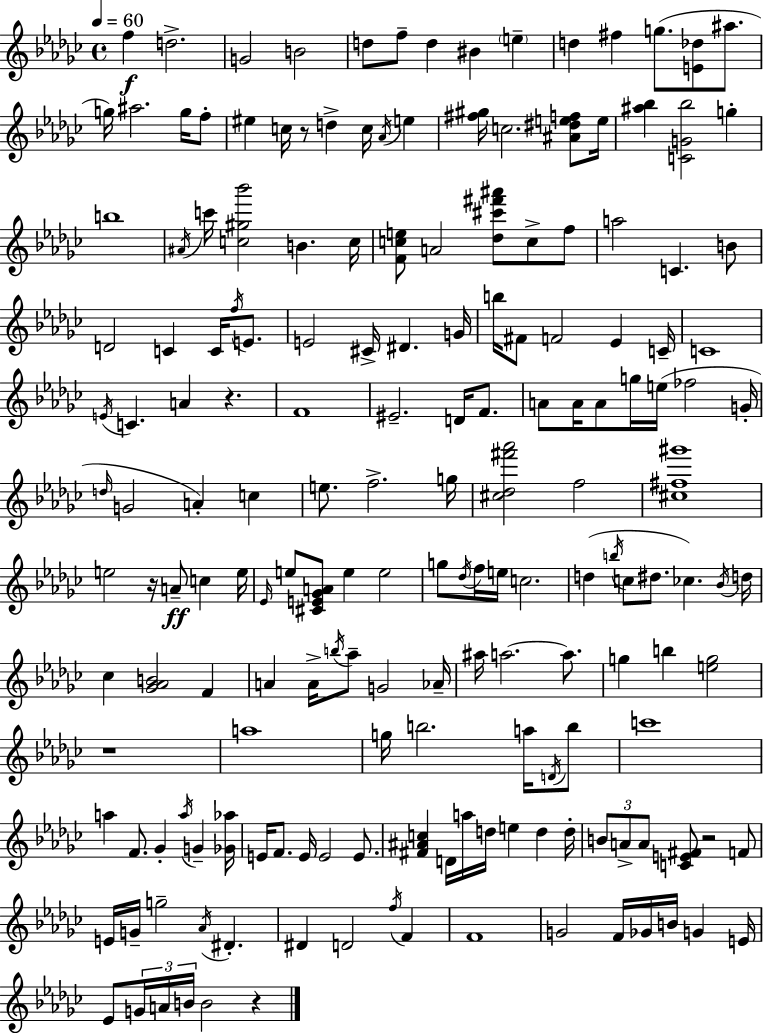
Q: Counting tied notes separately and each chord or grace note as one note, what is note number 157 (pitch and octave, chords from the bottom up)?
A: D4